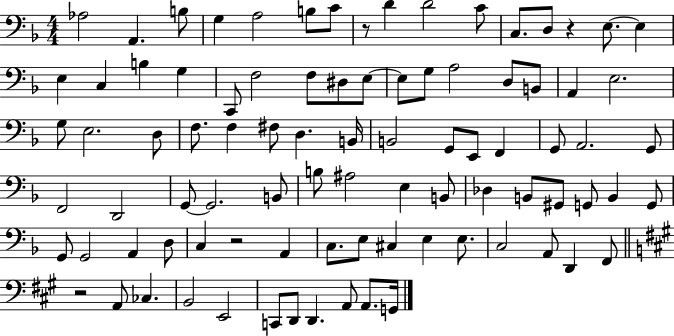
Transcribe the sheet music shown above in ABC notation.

X:1
T:
M:4/4
L:1/8
K:F clef=bass
_A,4 =A,,3 =B, | G,2 A,4 =B, C | z D2 D4 C | C,3/2 D, z2 E,3/2- E,2 |
E,2 C,2 =B,2 G,2 | C,, F,4 F, ^D, E,- | E, G, A,4 D, =B,, | A,,2 E,6 |
G, E,6 D, | F,3/2 F,2 ^F, D,3 =B,,/2 | =B,,4 G,, E,, F,,2 | G,, A,,6 G,, |
F,,4 D,,4 | G,,- G,,6 =B,, | =B, ^A,4 E,2 =B,, | _D,2 =B,, ^G,, =G,, =B,,2 =G,, |
G,, G,,4 A,,2 D, | C,2 z4 A,,2 | C,3/2 E, ^C,2 E,2 E,3/2 | C,4 A,, D,,2 F,, ||
K:A clef=bass
z4 A,, _C,3 | B,,4 E,,4 | =C,, D,, D,,3 A,, A,,3/2 =G,,/2 |]